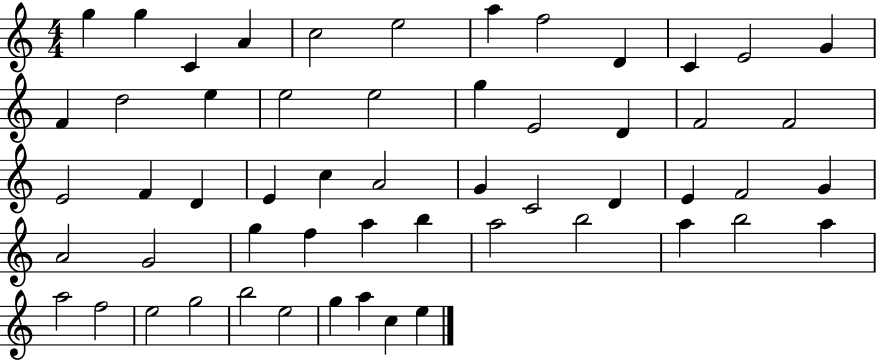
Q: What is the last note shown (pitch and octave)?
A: E5